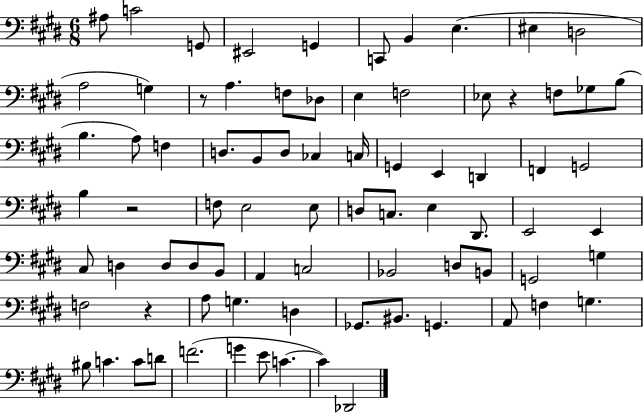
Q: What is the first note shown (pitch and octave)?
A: A#3